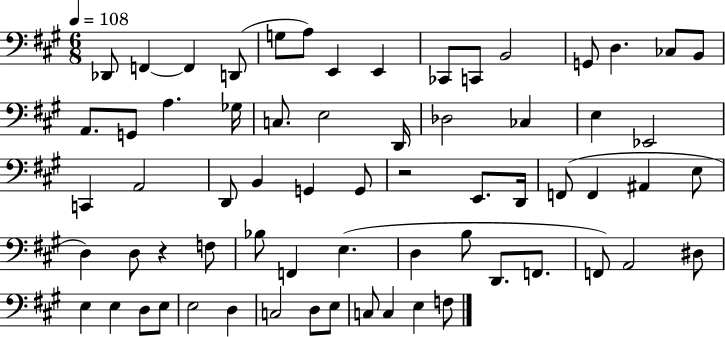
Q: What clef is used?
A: bass